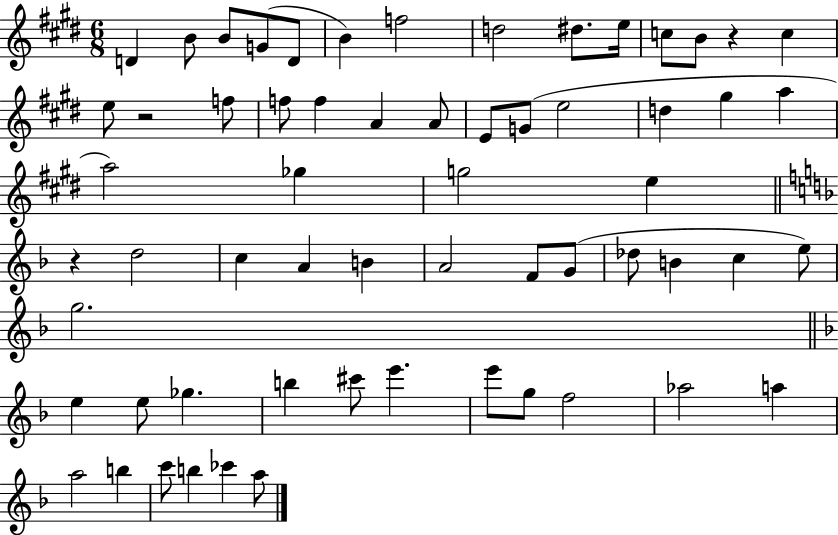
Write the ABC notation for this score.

X:1
T:
M:6/8
L:1/8
K:E
=D2 B B (=G =D | B2) =f4 | =d4 ^d3/2 e/2 | =c B z2 =c2 |
e z4 =f | =f =f2 A2 A | E (=G e4 | =d2 g2 a2 |
a4) _g2 | =g4 e2 ||
K:F
z2 d4 | c2 A2 =B2 | A4 F (G | _d =B2 c2 e) |
g6 ||
K:F
e2 e _g3 | =b2 ^c' e'3 | e' g f4 | _a4 =a2 |
a4 =b2 | c' =b2 _c'2 a |]